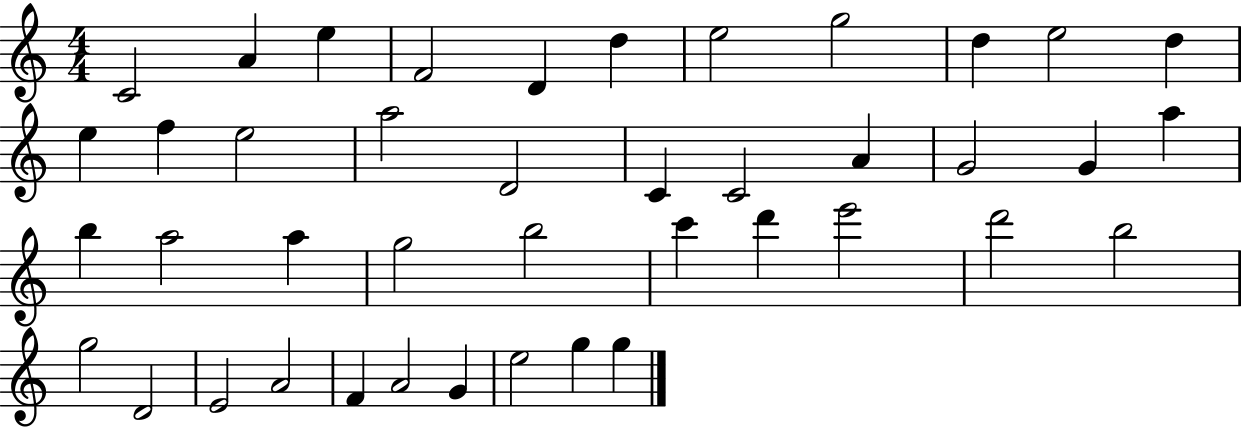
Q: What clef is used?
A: treble